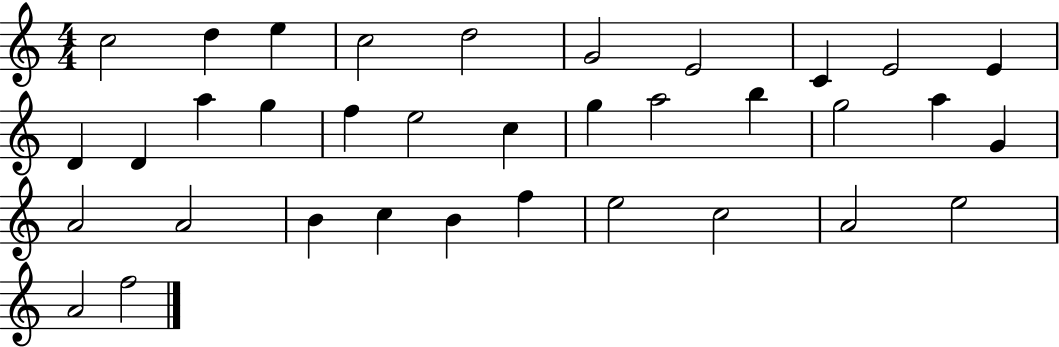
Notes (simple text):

C5/h D5/q E5/q C5/h D5/h G4/h E4/h C4/q E4/h E4/q D4/q D4/q A5/q G5/q F5/q E5/h C5/q G5/q A5/h B5/q G5/h A5/q G4/q A4/h A4/h B4/q C5/q B4/q F5/q E5/h C5/h A4/h E5/h A4/h F5/h